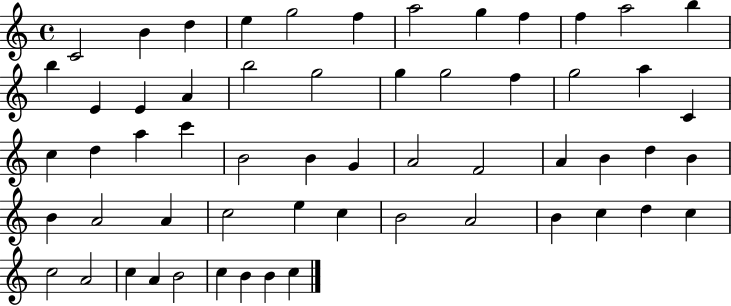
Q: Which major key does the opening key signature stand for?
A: C major